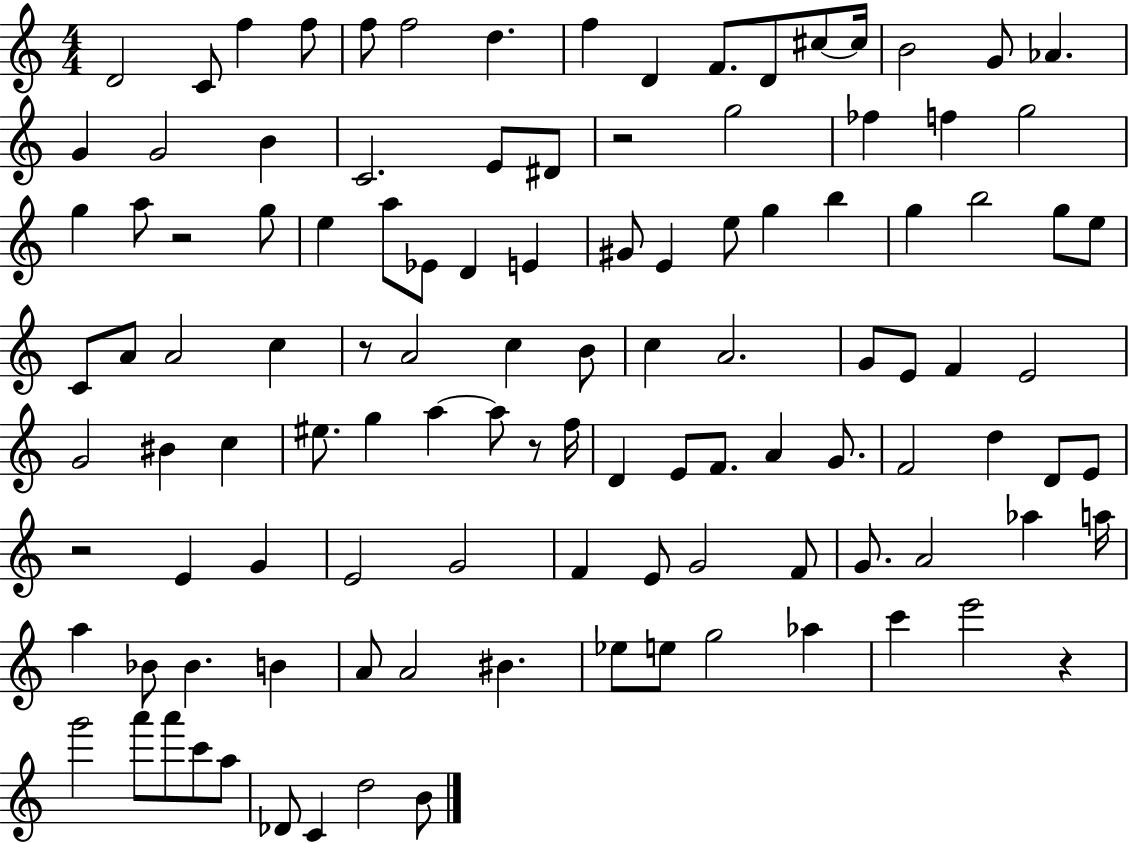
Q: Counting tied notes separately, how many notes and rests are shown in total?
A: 113